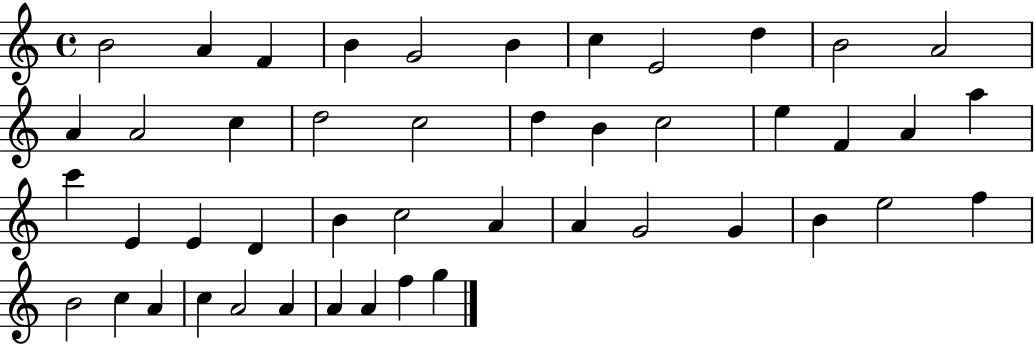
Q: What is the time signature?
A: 4/4